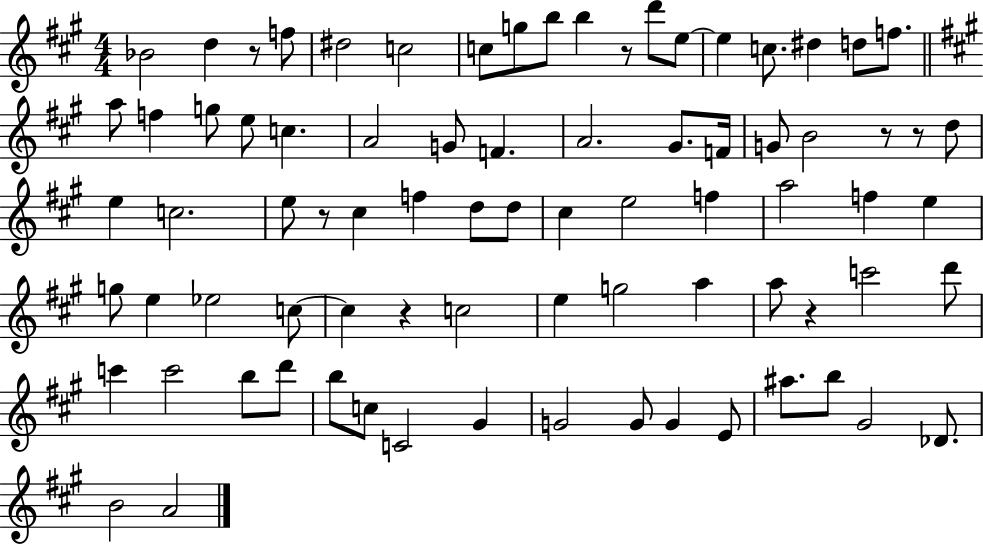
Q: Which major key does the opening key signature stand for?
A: A major